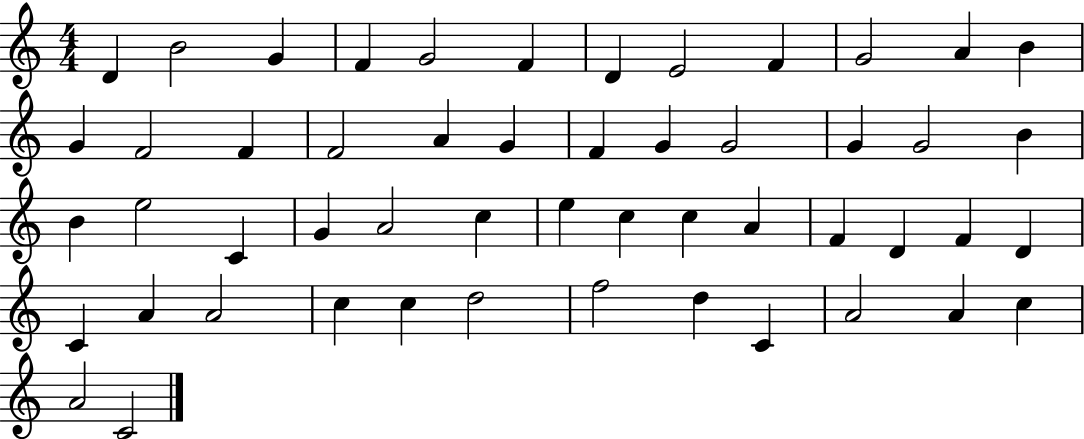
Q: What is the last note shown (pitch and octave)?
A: C4